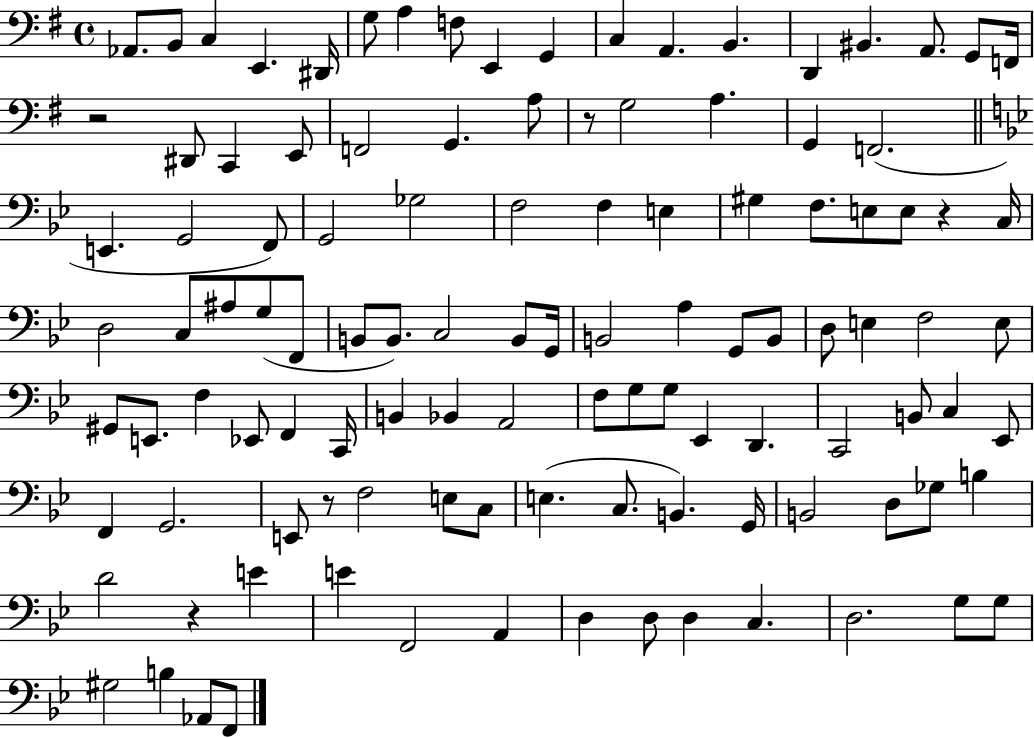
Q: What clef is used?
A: bass